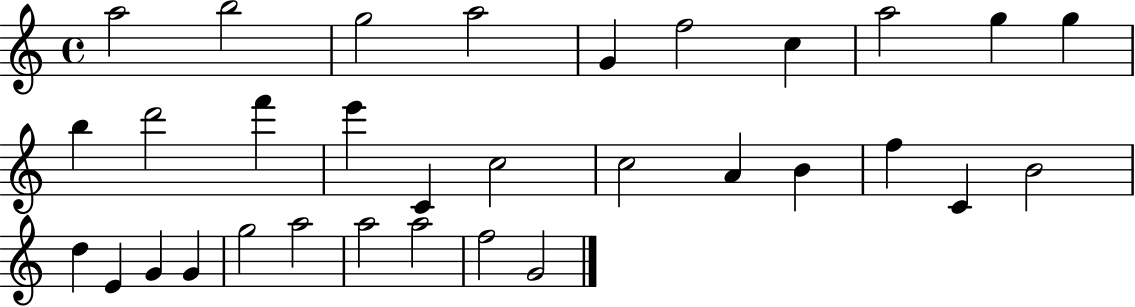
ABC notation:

X:1
T:
M:C
L:1/8
K:C
a4 b4 | g4 a4 | G2 f4 c2 | a4 g2 g2 |
b2 d'4 f'2 | e'2 C2 c4 | c4 A2 B2 | f2 C2 B4 |
d2 E2 G2 G2 | g4 a4 | a4 a4 | f4 G4 |]